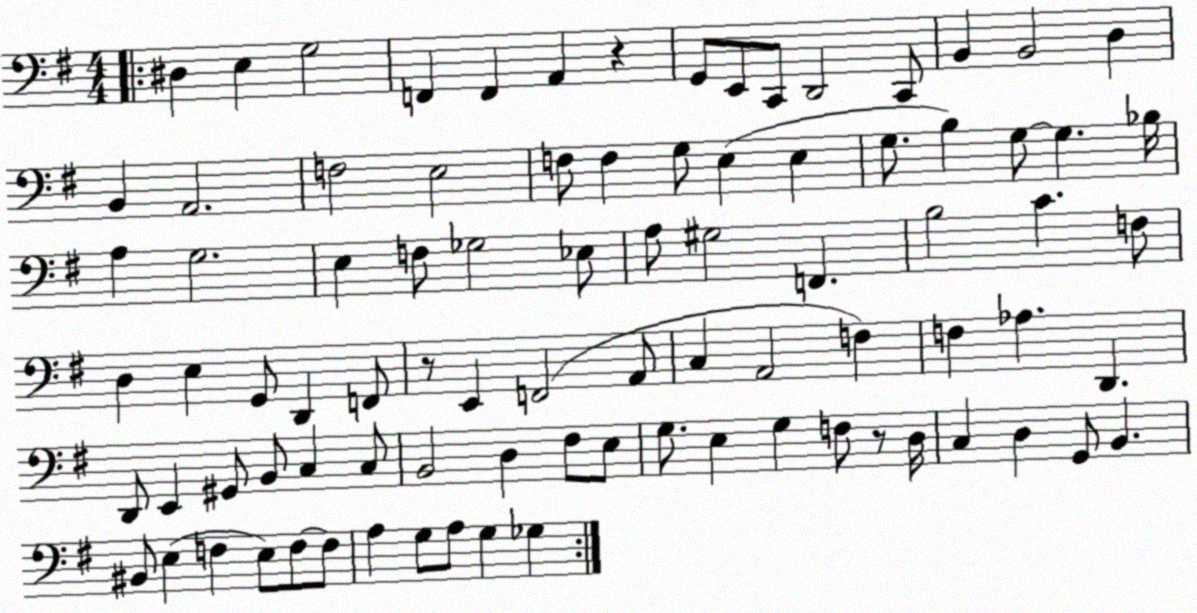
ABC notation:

X:1
T:
M:4/4
L:1/8
K:G clef=bass
|: ^D,2 E,2 G,4 | =F,,2 =F,,2 A,,2 z2 | G,, E,, C,, D,,4 C,, | B,,2 B,,4 D,2 |
B,,2 A,,6 | =F,4 E,4 | =F, =F,2 G, (E,2 E,2 | G,3/2 B,2) G,- G,3 _B,/2 |
A,2 G,6 | E,2 =F, _G,4 _E, | A, ^G,4 =F,,3 | B,4 C3 =F, |
D,2 E,2 G,, D,,2 =F,, | z E,,2 (=F,,4 A,, | C,2 A,,4 =F,2) | =F,2 _A,3 D,,3 |
D,, E,,2 ^G,, B,, C,2 C, | B,,4 D,2 F, E, | G,3/2 E,2 G,2 =F, z D,/2 | C,2 D,2 G,, B,,3 |
^B,, (E,2 =F,2 E,) =F,- =F, | A,2 G, A, G,2 _G,2 :|